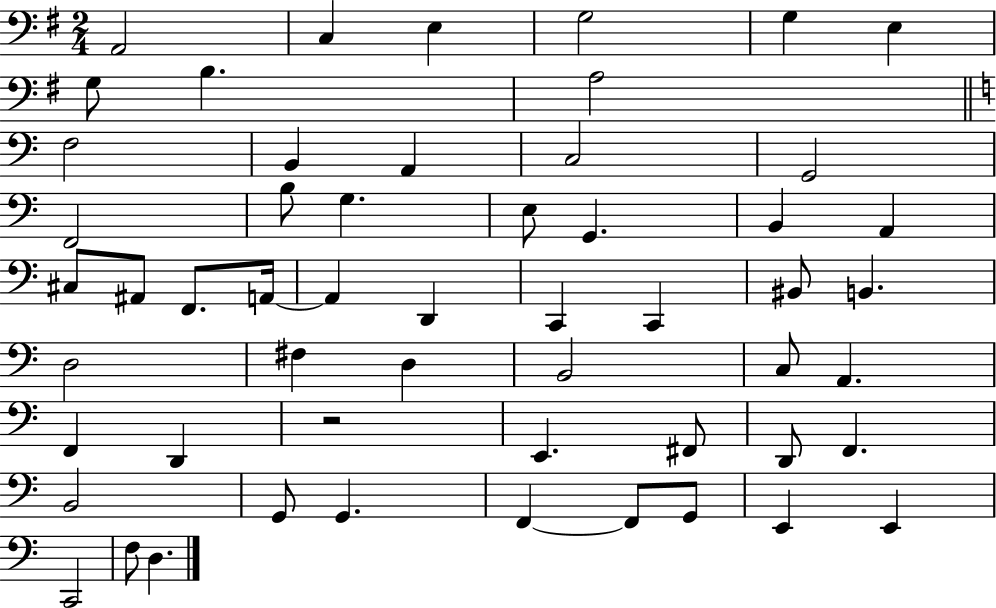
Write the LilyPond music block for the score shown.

{
  \clef bass
  \numericTimeSignature
  \time 2/4
  \key g \major
  a,2 | c4 e4 | g2 | g4 e4 | \break g8 b4. | a2 | \bar "||" \break \key c \major f2 | b,4 a,4 | c2 | g,2 | \break f,2 | b8 g4. | e8 g,4. | b,4 a,4 | \break cis8 ais,8 f,8. a,16~ | a,4 d,4 | c,4 c,4 | bis,8 b,4. | \break d2 | fis4 d4 | b,2 | c8 a,4. | \break f,4 d,4 | r2 | e,4. fis,8 | d,8 f,4. | \break b,2 | g,8 g,4. | f,4~ f,8 g,8 | e,4 e,4 | \break c,2 | f8 d4. | \bar "|."
}